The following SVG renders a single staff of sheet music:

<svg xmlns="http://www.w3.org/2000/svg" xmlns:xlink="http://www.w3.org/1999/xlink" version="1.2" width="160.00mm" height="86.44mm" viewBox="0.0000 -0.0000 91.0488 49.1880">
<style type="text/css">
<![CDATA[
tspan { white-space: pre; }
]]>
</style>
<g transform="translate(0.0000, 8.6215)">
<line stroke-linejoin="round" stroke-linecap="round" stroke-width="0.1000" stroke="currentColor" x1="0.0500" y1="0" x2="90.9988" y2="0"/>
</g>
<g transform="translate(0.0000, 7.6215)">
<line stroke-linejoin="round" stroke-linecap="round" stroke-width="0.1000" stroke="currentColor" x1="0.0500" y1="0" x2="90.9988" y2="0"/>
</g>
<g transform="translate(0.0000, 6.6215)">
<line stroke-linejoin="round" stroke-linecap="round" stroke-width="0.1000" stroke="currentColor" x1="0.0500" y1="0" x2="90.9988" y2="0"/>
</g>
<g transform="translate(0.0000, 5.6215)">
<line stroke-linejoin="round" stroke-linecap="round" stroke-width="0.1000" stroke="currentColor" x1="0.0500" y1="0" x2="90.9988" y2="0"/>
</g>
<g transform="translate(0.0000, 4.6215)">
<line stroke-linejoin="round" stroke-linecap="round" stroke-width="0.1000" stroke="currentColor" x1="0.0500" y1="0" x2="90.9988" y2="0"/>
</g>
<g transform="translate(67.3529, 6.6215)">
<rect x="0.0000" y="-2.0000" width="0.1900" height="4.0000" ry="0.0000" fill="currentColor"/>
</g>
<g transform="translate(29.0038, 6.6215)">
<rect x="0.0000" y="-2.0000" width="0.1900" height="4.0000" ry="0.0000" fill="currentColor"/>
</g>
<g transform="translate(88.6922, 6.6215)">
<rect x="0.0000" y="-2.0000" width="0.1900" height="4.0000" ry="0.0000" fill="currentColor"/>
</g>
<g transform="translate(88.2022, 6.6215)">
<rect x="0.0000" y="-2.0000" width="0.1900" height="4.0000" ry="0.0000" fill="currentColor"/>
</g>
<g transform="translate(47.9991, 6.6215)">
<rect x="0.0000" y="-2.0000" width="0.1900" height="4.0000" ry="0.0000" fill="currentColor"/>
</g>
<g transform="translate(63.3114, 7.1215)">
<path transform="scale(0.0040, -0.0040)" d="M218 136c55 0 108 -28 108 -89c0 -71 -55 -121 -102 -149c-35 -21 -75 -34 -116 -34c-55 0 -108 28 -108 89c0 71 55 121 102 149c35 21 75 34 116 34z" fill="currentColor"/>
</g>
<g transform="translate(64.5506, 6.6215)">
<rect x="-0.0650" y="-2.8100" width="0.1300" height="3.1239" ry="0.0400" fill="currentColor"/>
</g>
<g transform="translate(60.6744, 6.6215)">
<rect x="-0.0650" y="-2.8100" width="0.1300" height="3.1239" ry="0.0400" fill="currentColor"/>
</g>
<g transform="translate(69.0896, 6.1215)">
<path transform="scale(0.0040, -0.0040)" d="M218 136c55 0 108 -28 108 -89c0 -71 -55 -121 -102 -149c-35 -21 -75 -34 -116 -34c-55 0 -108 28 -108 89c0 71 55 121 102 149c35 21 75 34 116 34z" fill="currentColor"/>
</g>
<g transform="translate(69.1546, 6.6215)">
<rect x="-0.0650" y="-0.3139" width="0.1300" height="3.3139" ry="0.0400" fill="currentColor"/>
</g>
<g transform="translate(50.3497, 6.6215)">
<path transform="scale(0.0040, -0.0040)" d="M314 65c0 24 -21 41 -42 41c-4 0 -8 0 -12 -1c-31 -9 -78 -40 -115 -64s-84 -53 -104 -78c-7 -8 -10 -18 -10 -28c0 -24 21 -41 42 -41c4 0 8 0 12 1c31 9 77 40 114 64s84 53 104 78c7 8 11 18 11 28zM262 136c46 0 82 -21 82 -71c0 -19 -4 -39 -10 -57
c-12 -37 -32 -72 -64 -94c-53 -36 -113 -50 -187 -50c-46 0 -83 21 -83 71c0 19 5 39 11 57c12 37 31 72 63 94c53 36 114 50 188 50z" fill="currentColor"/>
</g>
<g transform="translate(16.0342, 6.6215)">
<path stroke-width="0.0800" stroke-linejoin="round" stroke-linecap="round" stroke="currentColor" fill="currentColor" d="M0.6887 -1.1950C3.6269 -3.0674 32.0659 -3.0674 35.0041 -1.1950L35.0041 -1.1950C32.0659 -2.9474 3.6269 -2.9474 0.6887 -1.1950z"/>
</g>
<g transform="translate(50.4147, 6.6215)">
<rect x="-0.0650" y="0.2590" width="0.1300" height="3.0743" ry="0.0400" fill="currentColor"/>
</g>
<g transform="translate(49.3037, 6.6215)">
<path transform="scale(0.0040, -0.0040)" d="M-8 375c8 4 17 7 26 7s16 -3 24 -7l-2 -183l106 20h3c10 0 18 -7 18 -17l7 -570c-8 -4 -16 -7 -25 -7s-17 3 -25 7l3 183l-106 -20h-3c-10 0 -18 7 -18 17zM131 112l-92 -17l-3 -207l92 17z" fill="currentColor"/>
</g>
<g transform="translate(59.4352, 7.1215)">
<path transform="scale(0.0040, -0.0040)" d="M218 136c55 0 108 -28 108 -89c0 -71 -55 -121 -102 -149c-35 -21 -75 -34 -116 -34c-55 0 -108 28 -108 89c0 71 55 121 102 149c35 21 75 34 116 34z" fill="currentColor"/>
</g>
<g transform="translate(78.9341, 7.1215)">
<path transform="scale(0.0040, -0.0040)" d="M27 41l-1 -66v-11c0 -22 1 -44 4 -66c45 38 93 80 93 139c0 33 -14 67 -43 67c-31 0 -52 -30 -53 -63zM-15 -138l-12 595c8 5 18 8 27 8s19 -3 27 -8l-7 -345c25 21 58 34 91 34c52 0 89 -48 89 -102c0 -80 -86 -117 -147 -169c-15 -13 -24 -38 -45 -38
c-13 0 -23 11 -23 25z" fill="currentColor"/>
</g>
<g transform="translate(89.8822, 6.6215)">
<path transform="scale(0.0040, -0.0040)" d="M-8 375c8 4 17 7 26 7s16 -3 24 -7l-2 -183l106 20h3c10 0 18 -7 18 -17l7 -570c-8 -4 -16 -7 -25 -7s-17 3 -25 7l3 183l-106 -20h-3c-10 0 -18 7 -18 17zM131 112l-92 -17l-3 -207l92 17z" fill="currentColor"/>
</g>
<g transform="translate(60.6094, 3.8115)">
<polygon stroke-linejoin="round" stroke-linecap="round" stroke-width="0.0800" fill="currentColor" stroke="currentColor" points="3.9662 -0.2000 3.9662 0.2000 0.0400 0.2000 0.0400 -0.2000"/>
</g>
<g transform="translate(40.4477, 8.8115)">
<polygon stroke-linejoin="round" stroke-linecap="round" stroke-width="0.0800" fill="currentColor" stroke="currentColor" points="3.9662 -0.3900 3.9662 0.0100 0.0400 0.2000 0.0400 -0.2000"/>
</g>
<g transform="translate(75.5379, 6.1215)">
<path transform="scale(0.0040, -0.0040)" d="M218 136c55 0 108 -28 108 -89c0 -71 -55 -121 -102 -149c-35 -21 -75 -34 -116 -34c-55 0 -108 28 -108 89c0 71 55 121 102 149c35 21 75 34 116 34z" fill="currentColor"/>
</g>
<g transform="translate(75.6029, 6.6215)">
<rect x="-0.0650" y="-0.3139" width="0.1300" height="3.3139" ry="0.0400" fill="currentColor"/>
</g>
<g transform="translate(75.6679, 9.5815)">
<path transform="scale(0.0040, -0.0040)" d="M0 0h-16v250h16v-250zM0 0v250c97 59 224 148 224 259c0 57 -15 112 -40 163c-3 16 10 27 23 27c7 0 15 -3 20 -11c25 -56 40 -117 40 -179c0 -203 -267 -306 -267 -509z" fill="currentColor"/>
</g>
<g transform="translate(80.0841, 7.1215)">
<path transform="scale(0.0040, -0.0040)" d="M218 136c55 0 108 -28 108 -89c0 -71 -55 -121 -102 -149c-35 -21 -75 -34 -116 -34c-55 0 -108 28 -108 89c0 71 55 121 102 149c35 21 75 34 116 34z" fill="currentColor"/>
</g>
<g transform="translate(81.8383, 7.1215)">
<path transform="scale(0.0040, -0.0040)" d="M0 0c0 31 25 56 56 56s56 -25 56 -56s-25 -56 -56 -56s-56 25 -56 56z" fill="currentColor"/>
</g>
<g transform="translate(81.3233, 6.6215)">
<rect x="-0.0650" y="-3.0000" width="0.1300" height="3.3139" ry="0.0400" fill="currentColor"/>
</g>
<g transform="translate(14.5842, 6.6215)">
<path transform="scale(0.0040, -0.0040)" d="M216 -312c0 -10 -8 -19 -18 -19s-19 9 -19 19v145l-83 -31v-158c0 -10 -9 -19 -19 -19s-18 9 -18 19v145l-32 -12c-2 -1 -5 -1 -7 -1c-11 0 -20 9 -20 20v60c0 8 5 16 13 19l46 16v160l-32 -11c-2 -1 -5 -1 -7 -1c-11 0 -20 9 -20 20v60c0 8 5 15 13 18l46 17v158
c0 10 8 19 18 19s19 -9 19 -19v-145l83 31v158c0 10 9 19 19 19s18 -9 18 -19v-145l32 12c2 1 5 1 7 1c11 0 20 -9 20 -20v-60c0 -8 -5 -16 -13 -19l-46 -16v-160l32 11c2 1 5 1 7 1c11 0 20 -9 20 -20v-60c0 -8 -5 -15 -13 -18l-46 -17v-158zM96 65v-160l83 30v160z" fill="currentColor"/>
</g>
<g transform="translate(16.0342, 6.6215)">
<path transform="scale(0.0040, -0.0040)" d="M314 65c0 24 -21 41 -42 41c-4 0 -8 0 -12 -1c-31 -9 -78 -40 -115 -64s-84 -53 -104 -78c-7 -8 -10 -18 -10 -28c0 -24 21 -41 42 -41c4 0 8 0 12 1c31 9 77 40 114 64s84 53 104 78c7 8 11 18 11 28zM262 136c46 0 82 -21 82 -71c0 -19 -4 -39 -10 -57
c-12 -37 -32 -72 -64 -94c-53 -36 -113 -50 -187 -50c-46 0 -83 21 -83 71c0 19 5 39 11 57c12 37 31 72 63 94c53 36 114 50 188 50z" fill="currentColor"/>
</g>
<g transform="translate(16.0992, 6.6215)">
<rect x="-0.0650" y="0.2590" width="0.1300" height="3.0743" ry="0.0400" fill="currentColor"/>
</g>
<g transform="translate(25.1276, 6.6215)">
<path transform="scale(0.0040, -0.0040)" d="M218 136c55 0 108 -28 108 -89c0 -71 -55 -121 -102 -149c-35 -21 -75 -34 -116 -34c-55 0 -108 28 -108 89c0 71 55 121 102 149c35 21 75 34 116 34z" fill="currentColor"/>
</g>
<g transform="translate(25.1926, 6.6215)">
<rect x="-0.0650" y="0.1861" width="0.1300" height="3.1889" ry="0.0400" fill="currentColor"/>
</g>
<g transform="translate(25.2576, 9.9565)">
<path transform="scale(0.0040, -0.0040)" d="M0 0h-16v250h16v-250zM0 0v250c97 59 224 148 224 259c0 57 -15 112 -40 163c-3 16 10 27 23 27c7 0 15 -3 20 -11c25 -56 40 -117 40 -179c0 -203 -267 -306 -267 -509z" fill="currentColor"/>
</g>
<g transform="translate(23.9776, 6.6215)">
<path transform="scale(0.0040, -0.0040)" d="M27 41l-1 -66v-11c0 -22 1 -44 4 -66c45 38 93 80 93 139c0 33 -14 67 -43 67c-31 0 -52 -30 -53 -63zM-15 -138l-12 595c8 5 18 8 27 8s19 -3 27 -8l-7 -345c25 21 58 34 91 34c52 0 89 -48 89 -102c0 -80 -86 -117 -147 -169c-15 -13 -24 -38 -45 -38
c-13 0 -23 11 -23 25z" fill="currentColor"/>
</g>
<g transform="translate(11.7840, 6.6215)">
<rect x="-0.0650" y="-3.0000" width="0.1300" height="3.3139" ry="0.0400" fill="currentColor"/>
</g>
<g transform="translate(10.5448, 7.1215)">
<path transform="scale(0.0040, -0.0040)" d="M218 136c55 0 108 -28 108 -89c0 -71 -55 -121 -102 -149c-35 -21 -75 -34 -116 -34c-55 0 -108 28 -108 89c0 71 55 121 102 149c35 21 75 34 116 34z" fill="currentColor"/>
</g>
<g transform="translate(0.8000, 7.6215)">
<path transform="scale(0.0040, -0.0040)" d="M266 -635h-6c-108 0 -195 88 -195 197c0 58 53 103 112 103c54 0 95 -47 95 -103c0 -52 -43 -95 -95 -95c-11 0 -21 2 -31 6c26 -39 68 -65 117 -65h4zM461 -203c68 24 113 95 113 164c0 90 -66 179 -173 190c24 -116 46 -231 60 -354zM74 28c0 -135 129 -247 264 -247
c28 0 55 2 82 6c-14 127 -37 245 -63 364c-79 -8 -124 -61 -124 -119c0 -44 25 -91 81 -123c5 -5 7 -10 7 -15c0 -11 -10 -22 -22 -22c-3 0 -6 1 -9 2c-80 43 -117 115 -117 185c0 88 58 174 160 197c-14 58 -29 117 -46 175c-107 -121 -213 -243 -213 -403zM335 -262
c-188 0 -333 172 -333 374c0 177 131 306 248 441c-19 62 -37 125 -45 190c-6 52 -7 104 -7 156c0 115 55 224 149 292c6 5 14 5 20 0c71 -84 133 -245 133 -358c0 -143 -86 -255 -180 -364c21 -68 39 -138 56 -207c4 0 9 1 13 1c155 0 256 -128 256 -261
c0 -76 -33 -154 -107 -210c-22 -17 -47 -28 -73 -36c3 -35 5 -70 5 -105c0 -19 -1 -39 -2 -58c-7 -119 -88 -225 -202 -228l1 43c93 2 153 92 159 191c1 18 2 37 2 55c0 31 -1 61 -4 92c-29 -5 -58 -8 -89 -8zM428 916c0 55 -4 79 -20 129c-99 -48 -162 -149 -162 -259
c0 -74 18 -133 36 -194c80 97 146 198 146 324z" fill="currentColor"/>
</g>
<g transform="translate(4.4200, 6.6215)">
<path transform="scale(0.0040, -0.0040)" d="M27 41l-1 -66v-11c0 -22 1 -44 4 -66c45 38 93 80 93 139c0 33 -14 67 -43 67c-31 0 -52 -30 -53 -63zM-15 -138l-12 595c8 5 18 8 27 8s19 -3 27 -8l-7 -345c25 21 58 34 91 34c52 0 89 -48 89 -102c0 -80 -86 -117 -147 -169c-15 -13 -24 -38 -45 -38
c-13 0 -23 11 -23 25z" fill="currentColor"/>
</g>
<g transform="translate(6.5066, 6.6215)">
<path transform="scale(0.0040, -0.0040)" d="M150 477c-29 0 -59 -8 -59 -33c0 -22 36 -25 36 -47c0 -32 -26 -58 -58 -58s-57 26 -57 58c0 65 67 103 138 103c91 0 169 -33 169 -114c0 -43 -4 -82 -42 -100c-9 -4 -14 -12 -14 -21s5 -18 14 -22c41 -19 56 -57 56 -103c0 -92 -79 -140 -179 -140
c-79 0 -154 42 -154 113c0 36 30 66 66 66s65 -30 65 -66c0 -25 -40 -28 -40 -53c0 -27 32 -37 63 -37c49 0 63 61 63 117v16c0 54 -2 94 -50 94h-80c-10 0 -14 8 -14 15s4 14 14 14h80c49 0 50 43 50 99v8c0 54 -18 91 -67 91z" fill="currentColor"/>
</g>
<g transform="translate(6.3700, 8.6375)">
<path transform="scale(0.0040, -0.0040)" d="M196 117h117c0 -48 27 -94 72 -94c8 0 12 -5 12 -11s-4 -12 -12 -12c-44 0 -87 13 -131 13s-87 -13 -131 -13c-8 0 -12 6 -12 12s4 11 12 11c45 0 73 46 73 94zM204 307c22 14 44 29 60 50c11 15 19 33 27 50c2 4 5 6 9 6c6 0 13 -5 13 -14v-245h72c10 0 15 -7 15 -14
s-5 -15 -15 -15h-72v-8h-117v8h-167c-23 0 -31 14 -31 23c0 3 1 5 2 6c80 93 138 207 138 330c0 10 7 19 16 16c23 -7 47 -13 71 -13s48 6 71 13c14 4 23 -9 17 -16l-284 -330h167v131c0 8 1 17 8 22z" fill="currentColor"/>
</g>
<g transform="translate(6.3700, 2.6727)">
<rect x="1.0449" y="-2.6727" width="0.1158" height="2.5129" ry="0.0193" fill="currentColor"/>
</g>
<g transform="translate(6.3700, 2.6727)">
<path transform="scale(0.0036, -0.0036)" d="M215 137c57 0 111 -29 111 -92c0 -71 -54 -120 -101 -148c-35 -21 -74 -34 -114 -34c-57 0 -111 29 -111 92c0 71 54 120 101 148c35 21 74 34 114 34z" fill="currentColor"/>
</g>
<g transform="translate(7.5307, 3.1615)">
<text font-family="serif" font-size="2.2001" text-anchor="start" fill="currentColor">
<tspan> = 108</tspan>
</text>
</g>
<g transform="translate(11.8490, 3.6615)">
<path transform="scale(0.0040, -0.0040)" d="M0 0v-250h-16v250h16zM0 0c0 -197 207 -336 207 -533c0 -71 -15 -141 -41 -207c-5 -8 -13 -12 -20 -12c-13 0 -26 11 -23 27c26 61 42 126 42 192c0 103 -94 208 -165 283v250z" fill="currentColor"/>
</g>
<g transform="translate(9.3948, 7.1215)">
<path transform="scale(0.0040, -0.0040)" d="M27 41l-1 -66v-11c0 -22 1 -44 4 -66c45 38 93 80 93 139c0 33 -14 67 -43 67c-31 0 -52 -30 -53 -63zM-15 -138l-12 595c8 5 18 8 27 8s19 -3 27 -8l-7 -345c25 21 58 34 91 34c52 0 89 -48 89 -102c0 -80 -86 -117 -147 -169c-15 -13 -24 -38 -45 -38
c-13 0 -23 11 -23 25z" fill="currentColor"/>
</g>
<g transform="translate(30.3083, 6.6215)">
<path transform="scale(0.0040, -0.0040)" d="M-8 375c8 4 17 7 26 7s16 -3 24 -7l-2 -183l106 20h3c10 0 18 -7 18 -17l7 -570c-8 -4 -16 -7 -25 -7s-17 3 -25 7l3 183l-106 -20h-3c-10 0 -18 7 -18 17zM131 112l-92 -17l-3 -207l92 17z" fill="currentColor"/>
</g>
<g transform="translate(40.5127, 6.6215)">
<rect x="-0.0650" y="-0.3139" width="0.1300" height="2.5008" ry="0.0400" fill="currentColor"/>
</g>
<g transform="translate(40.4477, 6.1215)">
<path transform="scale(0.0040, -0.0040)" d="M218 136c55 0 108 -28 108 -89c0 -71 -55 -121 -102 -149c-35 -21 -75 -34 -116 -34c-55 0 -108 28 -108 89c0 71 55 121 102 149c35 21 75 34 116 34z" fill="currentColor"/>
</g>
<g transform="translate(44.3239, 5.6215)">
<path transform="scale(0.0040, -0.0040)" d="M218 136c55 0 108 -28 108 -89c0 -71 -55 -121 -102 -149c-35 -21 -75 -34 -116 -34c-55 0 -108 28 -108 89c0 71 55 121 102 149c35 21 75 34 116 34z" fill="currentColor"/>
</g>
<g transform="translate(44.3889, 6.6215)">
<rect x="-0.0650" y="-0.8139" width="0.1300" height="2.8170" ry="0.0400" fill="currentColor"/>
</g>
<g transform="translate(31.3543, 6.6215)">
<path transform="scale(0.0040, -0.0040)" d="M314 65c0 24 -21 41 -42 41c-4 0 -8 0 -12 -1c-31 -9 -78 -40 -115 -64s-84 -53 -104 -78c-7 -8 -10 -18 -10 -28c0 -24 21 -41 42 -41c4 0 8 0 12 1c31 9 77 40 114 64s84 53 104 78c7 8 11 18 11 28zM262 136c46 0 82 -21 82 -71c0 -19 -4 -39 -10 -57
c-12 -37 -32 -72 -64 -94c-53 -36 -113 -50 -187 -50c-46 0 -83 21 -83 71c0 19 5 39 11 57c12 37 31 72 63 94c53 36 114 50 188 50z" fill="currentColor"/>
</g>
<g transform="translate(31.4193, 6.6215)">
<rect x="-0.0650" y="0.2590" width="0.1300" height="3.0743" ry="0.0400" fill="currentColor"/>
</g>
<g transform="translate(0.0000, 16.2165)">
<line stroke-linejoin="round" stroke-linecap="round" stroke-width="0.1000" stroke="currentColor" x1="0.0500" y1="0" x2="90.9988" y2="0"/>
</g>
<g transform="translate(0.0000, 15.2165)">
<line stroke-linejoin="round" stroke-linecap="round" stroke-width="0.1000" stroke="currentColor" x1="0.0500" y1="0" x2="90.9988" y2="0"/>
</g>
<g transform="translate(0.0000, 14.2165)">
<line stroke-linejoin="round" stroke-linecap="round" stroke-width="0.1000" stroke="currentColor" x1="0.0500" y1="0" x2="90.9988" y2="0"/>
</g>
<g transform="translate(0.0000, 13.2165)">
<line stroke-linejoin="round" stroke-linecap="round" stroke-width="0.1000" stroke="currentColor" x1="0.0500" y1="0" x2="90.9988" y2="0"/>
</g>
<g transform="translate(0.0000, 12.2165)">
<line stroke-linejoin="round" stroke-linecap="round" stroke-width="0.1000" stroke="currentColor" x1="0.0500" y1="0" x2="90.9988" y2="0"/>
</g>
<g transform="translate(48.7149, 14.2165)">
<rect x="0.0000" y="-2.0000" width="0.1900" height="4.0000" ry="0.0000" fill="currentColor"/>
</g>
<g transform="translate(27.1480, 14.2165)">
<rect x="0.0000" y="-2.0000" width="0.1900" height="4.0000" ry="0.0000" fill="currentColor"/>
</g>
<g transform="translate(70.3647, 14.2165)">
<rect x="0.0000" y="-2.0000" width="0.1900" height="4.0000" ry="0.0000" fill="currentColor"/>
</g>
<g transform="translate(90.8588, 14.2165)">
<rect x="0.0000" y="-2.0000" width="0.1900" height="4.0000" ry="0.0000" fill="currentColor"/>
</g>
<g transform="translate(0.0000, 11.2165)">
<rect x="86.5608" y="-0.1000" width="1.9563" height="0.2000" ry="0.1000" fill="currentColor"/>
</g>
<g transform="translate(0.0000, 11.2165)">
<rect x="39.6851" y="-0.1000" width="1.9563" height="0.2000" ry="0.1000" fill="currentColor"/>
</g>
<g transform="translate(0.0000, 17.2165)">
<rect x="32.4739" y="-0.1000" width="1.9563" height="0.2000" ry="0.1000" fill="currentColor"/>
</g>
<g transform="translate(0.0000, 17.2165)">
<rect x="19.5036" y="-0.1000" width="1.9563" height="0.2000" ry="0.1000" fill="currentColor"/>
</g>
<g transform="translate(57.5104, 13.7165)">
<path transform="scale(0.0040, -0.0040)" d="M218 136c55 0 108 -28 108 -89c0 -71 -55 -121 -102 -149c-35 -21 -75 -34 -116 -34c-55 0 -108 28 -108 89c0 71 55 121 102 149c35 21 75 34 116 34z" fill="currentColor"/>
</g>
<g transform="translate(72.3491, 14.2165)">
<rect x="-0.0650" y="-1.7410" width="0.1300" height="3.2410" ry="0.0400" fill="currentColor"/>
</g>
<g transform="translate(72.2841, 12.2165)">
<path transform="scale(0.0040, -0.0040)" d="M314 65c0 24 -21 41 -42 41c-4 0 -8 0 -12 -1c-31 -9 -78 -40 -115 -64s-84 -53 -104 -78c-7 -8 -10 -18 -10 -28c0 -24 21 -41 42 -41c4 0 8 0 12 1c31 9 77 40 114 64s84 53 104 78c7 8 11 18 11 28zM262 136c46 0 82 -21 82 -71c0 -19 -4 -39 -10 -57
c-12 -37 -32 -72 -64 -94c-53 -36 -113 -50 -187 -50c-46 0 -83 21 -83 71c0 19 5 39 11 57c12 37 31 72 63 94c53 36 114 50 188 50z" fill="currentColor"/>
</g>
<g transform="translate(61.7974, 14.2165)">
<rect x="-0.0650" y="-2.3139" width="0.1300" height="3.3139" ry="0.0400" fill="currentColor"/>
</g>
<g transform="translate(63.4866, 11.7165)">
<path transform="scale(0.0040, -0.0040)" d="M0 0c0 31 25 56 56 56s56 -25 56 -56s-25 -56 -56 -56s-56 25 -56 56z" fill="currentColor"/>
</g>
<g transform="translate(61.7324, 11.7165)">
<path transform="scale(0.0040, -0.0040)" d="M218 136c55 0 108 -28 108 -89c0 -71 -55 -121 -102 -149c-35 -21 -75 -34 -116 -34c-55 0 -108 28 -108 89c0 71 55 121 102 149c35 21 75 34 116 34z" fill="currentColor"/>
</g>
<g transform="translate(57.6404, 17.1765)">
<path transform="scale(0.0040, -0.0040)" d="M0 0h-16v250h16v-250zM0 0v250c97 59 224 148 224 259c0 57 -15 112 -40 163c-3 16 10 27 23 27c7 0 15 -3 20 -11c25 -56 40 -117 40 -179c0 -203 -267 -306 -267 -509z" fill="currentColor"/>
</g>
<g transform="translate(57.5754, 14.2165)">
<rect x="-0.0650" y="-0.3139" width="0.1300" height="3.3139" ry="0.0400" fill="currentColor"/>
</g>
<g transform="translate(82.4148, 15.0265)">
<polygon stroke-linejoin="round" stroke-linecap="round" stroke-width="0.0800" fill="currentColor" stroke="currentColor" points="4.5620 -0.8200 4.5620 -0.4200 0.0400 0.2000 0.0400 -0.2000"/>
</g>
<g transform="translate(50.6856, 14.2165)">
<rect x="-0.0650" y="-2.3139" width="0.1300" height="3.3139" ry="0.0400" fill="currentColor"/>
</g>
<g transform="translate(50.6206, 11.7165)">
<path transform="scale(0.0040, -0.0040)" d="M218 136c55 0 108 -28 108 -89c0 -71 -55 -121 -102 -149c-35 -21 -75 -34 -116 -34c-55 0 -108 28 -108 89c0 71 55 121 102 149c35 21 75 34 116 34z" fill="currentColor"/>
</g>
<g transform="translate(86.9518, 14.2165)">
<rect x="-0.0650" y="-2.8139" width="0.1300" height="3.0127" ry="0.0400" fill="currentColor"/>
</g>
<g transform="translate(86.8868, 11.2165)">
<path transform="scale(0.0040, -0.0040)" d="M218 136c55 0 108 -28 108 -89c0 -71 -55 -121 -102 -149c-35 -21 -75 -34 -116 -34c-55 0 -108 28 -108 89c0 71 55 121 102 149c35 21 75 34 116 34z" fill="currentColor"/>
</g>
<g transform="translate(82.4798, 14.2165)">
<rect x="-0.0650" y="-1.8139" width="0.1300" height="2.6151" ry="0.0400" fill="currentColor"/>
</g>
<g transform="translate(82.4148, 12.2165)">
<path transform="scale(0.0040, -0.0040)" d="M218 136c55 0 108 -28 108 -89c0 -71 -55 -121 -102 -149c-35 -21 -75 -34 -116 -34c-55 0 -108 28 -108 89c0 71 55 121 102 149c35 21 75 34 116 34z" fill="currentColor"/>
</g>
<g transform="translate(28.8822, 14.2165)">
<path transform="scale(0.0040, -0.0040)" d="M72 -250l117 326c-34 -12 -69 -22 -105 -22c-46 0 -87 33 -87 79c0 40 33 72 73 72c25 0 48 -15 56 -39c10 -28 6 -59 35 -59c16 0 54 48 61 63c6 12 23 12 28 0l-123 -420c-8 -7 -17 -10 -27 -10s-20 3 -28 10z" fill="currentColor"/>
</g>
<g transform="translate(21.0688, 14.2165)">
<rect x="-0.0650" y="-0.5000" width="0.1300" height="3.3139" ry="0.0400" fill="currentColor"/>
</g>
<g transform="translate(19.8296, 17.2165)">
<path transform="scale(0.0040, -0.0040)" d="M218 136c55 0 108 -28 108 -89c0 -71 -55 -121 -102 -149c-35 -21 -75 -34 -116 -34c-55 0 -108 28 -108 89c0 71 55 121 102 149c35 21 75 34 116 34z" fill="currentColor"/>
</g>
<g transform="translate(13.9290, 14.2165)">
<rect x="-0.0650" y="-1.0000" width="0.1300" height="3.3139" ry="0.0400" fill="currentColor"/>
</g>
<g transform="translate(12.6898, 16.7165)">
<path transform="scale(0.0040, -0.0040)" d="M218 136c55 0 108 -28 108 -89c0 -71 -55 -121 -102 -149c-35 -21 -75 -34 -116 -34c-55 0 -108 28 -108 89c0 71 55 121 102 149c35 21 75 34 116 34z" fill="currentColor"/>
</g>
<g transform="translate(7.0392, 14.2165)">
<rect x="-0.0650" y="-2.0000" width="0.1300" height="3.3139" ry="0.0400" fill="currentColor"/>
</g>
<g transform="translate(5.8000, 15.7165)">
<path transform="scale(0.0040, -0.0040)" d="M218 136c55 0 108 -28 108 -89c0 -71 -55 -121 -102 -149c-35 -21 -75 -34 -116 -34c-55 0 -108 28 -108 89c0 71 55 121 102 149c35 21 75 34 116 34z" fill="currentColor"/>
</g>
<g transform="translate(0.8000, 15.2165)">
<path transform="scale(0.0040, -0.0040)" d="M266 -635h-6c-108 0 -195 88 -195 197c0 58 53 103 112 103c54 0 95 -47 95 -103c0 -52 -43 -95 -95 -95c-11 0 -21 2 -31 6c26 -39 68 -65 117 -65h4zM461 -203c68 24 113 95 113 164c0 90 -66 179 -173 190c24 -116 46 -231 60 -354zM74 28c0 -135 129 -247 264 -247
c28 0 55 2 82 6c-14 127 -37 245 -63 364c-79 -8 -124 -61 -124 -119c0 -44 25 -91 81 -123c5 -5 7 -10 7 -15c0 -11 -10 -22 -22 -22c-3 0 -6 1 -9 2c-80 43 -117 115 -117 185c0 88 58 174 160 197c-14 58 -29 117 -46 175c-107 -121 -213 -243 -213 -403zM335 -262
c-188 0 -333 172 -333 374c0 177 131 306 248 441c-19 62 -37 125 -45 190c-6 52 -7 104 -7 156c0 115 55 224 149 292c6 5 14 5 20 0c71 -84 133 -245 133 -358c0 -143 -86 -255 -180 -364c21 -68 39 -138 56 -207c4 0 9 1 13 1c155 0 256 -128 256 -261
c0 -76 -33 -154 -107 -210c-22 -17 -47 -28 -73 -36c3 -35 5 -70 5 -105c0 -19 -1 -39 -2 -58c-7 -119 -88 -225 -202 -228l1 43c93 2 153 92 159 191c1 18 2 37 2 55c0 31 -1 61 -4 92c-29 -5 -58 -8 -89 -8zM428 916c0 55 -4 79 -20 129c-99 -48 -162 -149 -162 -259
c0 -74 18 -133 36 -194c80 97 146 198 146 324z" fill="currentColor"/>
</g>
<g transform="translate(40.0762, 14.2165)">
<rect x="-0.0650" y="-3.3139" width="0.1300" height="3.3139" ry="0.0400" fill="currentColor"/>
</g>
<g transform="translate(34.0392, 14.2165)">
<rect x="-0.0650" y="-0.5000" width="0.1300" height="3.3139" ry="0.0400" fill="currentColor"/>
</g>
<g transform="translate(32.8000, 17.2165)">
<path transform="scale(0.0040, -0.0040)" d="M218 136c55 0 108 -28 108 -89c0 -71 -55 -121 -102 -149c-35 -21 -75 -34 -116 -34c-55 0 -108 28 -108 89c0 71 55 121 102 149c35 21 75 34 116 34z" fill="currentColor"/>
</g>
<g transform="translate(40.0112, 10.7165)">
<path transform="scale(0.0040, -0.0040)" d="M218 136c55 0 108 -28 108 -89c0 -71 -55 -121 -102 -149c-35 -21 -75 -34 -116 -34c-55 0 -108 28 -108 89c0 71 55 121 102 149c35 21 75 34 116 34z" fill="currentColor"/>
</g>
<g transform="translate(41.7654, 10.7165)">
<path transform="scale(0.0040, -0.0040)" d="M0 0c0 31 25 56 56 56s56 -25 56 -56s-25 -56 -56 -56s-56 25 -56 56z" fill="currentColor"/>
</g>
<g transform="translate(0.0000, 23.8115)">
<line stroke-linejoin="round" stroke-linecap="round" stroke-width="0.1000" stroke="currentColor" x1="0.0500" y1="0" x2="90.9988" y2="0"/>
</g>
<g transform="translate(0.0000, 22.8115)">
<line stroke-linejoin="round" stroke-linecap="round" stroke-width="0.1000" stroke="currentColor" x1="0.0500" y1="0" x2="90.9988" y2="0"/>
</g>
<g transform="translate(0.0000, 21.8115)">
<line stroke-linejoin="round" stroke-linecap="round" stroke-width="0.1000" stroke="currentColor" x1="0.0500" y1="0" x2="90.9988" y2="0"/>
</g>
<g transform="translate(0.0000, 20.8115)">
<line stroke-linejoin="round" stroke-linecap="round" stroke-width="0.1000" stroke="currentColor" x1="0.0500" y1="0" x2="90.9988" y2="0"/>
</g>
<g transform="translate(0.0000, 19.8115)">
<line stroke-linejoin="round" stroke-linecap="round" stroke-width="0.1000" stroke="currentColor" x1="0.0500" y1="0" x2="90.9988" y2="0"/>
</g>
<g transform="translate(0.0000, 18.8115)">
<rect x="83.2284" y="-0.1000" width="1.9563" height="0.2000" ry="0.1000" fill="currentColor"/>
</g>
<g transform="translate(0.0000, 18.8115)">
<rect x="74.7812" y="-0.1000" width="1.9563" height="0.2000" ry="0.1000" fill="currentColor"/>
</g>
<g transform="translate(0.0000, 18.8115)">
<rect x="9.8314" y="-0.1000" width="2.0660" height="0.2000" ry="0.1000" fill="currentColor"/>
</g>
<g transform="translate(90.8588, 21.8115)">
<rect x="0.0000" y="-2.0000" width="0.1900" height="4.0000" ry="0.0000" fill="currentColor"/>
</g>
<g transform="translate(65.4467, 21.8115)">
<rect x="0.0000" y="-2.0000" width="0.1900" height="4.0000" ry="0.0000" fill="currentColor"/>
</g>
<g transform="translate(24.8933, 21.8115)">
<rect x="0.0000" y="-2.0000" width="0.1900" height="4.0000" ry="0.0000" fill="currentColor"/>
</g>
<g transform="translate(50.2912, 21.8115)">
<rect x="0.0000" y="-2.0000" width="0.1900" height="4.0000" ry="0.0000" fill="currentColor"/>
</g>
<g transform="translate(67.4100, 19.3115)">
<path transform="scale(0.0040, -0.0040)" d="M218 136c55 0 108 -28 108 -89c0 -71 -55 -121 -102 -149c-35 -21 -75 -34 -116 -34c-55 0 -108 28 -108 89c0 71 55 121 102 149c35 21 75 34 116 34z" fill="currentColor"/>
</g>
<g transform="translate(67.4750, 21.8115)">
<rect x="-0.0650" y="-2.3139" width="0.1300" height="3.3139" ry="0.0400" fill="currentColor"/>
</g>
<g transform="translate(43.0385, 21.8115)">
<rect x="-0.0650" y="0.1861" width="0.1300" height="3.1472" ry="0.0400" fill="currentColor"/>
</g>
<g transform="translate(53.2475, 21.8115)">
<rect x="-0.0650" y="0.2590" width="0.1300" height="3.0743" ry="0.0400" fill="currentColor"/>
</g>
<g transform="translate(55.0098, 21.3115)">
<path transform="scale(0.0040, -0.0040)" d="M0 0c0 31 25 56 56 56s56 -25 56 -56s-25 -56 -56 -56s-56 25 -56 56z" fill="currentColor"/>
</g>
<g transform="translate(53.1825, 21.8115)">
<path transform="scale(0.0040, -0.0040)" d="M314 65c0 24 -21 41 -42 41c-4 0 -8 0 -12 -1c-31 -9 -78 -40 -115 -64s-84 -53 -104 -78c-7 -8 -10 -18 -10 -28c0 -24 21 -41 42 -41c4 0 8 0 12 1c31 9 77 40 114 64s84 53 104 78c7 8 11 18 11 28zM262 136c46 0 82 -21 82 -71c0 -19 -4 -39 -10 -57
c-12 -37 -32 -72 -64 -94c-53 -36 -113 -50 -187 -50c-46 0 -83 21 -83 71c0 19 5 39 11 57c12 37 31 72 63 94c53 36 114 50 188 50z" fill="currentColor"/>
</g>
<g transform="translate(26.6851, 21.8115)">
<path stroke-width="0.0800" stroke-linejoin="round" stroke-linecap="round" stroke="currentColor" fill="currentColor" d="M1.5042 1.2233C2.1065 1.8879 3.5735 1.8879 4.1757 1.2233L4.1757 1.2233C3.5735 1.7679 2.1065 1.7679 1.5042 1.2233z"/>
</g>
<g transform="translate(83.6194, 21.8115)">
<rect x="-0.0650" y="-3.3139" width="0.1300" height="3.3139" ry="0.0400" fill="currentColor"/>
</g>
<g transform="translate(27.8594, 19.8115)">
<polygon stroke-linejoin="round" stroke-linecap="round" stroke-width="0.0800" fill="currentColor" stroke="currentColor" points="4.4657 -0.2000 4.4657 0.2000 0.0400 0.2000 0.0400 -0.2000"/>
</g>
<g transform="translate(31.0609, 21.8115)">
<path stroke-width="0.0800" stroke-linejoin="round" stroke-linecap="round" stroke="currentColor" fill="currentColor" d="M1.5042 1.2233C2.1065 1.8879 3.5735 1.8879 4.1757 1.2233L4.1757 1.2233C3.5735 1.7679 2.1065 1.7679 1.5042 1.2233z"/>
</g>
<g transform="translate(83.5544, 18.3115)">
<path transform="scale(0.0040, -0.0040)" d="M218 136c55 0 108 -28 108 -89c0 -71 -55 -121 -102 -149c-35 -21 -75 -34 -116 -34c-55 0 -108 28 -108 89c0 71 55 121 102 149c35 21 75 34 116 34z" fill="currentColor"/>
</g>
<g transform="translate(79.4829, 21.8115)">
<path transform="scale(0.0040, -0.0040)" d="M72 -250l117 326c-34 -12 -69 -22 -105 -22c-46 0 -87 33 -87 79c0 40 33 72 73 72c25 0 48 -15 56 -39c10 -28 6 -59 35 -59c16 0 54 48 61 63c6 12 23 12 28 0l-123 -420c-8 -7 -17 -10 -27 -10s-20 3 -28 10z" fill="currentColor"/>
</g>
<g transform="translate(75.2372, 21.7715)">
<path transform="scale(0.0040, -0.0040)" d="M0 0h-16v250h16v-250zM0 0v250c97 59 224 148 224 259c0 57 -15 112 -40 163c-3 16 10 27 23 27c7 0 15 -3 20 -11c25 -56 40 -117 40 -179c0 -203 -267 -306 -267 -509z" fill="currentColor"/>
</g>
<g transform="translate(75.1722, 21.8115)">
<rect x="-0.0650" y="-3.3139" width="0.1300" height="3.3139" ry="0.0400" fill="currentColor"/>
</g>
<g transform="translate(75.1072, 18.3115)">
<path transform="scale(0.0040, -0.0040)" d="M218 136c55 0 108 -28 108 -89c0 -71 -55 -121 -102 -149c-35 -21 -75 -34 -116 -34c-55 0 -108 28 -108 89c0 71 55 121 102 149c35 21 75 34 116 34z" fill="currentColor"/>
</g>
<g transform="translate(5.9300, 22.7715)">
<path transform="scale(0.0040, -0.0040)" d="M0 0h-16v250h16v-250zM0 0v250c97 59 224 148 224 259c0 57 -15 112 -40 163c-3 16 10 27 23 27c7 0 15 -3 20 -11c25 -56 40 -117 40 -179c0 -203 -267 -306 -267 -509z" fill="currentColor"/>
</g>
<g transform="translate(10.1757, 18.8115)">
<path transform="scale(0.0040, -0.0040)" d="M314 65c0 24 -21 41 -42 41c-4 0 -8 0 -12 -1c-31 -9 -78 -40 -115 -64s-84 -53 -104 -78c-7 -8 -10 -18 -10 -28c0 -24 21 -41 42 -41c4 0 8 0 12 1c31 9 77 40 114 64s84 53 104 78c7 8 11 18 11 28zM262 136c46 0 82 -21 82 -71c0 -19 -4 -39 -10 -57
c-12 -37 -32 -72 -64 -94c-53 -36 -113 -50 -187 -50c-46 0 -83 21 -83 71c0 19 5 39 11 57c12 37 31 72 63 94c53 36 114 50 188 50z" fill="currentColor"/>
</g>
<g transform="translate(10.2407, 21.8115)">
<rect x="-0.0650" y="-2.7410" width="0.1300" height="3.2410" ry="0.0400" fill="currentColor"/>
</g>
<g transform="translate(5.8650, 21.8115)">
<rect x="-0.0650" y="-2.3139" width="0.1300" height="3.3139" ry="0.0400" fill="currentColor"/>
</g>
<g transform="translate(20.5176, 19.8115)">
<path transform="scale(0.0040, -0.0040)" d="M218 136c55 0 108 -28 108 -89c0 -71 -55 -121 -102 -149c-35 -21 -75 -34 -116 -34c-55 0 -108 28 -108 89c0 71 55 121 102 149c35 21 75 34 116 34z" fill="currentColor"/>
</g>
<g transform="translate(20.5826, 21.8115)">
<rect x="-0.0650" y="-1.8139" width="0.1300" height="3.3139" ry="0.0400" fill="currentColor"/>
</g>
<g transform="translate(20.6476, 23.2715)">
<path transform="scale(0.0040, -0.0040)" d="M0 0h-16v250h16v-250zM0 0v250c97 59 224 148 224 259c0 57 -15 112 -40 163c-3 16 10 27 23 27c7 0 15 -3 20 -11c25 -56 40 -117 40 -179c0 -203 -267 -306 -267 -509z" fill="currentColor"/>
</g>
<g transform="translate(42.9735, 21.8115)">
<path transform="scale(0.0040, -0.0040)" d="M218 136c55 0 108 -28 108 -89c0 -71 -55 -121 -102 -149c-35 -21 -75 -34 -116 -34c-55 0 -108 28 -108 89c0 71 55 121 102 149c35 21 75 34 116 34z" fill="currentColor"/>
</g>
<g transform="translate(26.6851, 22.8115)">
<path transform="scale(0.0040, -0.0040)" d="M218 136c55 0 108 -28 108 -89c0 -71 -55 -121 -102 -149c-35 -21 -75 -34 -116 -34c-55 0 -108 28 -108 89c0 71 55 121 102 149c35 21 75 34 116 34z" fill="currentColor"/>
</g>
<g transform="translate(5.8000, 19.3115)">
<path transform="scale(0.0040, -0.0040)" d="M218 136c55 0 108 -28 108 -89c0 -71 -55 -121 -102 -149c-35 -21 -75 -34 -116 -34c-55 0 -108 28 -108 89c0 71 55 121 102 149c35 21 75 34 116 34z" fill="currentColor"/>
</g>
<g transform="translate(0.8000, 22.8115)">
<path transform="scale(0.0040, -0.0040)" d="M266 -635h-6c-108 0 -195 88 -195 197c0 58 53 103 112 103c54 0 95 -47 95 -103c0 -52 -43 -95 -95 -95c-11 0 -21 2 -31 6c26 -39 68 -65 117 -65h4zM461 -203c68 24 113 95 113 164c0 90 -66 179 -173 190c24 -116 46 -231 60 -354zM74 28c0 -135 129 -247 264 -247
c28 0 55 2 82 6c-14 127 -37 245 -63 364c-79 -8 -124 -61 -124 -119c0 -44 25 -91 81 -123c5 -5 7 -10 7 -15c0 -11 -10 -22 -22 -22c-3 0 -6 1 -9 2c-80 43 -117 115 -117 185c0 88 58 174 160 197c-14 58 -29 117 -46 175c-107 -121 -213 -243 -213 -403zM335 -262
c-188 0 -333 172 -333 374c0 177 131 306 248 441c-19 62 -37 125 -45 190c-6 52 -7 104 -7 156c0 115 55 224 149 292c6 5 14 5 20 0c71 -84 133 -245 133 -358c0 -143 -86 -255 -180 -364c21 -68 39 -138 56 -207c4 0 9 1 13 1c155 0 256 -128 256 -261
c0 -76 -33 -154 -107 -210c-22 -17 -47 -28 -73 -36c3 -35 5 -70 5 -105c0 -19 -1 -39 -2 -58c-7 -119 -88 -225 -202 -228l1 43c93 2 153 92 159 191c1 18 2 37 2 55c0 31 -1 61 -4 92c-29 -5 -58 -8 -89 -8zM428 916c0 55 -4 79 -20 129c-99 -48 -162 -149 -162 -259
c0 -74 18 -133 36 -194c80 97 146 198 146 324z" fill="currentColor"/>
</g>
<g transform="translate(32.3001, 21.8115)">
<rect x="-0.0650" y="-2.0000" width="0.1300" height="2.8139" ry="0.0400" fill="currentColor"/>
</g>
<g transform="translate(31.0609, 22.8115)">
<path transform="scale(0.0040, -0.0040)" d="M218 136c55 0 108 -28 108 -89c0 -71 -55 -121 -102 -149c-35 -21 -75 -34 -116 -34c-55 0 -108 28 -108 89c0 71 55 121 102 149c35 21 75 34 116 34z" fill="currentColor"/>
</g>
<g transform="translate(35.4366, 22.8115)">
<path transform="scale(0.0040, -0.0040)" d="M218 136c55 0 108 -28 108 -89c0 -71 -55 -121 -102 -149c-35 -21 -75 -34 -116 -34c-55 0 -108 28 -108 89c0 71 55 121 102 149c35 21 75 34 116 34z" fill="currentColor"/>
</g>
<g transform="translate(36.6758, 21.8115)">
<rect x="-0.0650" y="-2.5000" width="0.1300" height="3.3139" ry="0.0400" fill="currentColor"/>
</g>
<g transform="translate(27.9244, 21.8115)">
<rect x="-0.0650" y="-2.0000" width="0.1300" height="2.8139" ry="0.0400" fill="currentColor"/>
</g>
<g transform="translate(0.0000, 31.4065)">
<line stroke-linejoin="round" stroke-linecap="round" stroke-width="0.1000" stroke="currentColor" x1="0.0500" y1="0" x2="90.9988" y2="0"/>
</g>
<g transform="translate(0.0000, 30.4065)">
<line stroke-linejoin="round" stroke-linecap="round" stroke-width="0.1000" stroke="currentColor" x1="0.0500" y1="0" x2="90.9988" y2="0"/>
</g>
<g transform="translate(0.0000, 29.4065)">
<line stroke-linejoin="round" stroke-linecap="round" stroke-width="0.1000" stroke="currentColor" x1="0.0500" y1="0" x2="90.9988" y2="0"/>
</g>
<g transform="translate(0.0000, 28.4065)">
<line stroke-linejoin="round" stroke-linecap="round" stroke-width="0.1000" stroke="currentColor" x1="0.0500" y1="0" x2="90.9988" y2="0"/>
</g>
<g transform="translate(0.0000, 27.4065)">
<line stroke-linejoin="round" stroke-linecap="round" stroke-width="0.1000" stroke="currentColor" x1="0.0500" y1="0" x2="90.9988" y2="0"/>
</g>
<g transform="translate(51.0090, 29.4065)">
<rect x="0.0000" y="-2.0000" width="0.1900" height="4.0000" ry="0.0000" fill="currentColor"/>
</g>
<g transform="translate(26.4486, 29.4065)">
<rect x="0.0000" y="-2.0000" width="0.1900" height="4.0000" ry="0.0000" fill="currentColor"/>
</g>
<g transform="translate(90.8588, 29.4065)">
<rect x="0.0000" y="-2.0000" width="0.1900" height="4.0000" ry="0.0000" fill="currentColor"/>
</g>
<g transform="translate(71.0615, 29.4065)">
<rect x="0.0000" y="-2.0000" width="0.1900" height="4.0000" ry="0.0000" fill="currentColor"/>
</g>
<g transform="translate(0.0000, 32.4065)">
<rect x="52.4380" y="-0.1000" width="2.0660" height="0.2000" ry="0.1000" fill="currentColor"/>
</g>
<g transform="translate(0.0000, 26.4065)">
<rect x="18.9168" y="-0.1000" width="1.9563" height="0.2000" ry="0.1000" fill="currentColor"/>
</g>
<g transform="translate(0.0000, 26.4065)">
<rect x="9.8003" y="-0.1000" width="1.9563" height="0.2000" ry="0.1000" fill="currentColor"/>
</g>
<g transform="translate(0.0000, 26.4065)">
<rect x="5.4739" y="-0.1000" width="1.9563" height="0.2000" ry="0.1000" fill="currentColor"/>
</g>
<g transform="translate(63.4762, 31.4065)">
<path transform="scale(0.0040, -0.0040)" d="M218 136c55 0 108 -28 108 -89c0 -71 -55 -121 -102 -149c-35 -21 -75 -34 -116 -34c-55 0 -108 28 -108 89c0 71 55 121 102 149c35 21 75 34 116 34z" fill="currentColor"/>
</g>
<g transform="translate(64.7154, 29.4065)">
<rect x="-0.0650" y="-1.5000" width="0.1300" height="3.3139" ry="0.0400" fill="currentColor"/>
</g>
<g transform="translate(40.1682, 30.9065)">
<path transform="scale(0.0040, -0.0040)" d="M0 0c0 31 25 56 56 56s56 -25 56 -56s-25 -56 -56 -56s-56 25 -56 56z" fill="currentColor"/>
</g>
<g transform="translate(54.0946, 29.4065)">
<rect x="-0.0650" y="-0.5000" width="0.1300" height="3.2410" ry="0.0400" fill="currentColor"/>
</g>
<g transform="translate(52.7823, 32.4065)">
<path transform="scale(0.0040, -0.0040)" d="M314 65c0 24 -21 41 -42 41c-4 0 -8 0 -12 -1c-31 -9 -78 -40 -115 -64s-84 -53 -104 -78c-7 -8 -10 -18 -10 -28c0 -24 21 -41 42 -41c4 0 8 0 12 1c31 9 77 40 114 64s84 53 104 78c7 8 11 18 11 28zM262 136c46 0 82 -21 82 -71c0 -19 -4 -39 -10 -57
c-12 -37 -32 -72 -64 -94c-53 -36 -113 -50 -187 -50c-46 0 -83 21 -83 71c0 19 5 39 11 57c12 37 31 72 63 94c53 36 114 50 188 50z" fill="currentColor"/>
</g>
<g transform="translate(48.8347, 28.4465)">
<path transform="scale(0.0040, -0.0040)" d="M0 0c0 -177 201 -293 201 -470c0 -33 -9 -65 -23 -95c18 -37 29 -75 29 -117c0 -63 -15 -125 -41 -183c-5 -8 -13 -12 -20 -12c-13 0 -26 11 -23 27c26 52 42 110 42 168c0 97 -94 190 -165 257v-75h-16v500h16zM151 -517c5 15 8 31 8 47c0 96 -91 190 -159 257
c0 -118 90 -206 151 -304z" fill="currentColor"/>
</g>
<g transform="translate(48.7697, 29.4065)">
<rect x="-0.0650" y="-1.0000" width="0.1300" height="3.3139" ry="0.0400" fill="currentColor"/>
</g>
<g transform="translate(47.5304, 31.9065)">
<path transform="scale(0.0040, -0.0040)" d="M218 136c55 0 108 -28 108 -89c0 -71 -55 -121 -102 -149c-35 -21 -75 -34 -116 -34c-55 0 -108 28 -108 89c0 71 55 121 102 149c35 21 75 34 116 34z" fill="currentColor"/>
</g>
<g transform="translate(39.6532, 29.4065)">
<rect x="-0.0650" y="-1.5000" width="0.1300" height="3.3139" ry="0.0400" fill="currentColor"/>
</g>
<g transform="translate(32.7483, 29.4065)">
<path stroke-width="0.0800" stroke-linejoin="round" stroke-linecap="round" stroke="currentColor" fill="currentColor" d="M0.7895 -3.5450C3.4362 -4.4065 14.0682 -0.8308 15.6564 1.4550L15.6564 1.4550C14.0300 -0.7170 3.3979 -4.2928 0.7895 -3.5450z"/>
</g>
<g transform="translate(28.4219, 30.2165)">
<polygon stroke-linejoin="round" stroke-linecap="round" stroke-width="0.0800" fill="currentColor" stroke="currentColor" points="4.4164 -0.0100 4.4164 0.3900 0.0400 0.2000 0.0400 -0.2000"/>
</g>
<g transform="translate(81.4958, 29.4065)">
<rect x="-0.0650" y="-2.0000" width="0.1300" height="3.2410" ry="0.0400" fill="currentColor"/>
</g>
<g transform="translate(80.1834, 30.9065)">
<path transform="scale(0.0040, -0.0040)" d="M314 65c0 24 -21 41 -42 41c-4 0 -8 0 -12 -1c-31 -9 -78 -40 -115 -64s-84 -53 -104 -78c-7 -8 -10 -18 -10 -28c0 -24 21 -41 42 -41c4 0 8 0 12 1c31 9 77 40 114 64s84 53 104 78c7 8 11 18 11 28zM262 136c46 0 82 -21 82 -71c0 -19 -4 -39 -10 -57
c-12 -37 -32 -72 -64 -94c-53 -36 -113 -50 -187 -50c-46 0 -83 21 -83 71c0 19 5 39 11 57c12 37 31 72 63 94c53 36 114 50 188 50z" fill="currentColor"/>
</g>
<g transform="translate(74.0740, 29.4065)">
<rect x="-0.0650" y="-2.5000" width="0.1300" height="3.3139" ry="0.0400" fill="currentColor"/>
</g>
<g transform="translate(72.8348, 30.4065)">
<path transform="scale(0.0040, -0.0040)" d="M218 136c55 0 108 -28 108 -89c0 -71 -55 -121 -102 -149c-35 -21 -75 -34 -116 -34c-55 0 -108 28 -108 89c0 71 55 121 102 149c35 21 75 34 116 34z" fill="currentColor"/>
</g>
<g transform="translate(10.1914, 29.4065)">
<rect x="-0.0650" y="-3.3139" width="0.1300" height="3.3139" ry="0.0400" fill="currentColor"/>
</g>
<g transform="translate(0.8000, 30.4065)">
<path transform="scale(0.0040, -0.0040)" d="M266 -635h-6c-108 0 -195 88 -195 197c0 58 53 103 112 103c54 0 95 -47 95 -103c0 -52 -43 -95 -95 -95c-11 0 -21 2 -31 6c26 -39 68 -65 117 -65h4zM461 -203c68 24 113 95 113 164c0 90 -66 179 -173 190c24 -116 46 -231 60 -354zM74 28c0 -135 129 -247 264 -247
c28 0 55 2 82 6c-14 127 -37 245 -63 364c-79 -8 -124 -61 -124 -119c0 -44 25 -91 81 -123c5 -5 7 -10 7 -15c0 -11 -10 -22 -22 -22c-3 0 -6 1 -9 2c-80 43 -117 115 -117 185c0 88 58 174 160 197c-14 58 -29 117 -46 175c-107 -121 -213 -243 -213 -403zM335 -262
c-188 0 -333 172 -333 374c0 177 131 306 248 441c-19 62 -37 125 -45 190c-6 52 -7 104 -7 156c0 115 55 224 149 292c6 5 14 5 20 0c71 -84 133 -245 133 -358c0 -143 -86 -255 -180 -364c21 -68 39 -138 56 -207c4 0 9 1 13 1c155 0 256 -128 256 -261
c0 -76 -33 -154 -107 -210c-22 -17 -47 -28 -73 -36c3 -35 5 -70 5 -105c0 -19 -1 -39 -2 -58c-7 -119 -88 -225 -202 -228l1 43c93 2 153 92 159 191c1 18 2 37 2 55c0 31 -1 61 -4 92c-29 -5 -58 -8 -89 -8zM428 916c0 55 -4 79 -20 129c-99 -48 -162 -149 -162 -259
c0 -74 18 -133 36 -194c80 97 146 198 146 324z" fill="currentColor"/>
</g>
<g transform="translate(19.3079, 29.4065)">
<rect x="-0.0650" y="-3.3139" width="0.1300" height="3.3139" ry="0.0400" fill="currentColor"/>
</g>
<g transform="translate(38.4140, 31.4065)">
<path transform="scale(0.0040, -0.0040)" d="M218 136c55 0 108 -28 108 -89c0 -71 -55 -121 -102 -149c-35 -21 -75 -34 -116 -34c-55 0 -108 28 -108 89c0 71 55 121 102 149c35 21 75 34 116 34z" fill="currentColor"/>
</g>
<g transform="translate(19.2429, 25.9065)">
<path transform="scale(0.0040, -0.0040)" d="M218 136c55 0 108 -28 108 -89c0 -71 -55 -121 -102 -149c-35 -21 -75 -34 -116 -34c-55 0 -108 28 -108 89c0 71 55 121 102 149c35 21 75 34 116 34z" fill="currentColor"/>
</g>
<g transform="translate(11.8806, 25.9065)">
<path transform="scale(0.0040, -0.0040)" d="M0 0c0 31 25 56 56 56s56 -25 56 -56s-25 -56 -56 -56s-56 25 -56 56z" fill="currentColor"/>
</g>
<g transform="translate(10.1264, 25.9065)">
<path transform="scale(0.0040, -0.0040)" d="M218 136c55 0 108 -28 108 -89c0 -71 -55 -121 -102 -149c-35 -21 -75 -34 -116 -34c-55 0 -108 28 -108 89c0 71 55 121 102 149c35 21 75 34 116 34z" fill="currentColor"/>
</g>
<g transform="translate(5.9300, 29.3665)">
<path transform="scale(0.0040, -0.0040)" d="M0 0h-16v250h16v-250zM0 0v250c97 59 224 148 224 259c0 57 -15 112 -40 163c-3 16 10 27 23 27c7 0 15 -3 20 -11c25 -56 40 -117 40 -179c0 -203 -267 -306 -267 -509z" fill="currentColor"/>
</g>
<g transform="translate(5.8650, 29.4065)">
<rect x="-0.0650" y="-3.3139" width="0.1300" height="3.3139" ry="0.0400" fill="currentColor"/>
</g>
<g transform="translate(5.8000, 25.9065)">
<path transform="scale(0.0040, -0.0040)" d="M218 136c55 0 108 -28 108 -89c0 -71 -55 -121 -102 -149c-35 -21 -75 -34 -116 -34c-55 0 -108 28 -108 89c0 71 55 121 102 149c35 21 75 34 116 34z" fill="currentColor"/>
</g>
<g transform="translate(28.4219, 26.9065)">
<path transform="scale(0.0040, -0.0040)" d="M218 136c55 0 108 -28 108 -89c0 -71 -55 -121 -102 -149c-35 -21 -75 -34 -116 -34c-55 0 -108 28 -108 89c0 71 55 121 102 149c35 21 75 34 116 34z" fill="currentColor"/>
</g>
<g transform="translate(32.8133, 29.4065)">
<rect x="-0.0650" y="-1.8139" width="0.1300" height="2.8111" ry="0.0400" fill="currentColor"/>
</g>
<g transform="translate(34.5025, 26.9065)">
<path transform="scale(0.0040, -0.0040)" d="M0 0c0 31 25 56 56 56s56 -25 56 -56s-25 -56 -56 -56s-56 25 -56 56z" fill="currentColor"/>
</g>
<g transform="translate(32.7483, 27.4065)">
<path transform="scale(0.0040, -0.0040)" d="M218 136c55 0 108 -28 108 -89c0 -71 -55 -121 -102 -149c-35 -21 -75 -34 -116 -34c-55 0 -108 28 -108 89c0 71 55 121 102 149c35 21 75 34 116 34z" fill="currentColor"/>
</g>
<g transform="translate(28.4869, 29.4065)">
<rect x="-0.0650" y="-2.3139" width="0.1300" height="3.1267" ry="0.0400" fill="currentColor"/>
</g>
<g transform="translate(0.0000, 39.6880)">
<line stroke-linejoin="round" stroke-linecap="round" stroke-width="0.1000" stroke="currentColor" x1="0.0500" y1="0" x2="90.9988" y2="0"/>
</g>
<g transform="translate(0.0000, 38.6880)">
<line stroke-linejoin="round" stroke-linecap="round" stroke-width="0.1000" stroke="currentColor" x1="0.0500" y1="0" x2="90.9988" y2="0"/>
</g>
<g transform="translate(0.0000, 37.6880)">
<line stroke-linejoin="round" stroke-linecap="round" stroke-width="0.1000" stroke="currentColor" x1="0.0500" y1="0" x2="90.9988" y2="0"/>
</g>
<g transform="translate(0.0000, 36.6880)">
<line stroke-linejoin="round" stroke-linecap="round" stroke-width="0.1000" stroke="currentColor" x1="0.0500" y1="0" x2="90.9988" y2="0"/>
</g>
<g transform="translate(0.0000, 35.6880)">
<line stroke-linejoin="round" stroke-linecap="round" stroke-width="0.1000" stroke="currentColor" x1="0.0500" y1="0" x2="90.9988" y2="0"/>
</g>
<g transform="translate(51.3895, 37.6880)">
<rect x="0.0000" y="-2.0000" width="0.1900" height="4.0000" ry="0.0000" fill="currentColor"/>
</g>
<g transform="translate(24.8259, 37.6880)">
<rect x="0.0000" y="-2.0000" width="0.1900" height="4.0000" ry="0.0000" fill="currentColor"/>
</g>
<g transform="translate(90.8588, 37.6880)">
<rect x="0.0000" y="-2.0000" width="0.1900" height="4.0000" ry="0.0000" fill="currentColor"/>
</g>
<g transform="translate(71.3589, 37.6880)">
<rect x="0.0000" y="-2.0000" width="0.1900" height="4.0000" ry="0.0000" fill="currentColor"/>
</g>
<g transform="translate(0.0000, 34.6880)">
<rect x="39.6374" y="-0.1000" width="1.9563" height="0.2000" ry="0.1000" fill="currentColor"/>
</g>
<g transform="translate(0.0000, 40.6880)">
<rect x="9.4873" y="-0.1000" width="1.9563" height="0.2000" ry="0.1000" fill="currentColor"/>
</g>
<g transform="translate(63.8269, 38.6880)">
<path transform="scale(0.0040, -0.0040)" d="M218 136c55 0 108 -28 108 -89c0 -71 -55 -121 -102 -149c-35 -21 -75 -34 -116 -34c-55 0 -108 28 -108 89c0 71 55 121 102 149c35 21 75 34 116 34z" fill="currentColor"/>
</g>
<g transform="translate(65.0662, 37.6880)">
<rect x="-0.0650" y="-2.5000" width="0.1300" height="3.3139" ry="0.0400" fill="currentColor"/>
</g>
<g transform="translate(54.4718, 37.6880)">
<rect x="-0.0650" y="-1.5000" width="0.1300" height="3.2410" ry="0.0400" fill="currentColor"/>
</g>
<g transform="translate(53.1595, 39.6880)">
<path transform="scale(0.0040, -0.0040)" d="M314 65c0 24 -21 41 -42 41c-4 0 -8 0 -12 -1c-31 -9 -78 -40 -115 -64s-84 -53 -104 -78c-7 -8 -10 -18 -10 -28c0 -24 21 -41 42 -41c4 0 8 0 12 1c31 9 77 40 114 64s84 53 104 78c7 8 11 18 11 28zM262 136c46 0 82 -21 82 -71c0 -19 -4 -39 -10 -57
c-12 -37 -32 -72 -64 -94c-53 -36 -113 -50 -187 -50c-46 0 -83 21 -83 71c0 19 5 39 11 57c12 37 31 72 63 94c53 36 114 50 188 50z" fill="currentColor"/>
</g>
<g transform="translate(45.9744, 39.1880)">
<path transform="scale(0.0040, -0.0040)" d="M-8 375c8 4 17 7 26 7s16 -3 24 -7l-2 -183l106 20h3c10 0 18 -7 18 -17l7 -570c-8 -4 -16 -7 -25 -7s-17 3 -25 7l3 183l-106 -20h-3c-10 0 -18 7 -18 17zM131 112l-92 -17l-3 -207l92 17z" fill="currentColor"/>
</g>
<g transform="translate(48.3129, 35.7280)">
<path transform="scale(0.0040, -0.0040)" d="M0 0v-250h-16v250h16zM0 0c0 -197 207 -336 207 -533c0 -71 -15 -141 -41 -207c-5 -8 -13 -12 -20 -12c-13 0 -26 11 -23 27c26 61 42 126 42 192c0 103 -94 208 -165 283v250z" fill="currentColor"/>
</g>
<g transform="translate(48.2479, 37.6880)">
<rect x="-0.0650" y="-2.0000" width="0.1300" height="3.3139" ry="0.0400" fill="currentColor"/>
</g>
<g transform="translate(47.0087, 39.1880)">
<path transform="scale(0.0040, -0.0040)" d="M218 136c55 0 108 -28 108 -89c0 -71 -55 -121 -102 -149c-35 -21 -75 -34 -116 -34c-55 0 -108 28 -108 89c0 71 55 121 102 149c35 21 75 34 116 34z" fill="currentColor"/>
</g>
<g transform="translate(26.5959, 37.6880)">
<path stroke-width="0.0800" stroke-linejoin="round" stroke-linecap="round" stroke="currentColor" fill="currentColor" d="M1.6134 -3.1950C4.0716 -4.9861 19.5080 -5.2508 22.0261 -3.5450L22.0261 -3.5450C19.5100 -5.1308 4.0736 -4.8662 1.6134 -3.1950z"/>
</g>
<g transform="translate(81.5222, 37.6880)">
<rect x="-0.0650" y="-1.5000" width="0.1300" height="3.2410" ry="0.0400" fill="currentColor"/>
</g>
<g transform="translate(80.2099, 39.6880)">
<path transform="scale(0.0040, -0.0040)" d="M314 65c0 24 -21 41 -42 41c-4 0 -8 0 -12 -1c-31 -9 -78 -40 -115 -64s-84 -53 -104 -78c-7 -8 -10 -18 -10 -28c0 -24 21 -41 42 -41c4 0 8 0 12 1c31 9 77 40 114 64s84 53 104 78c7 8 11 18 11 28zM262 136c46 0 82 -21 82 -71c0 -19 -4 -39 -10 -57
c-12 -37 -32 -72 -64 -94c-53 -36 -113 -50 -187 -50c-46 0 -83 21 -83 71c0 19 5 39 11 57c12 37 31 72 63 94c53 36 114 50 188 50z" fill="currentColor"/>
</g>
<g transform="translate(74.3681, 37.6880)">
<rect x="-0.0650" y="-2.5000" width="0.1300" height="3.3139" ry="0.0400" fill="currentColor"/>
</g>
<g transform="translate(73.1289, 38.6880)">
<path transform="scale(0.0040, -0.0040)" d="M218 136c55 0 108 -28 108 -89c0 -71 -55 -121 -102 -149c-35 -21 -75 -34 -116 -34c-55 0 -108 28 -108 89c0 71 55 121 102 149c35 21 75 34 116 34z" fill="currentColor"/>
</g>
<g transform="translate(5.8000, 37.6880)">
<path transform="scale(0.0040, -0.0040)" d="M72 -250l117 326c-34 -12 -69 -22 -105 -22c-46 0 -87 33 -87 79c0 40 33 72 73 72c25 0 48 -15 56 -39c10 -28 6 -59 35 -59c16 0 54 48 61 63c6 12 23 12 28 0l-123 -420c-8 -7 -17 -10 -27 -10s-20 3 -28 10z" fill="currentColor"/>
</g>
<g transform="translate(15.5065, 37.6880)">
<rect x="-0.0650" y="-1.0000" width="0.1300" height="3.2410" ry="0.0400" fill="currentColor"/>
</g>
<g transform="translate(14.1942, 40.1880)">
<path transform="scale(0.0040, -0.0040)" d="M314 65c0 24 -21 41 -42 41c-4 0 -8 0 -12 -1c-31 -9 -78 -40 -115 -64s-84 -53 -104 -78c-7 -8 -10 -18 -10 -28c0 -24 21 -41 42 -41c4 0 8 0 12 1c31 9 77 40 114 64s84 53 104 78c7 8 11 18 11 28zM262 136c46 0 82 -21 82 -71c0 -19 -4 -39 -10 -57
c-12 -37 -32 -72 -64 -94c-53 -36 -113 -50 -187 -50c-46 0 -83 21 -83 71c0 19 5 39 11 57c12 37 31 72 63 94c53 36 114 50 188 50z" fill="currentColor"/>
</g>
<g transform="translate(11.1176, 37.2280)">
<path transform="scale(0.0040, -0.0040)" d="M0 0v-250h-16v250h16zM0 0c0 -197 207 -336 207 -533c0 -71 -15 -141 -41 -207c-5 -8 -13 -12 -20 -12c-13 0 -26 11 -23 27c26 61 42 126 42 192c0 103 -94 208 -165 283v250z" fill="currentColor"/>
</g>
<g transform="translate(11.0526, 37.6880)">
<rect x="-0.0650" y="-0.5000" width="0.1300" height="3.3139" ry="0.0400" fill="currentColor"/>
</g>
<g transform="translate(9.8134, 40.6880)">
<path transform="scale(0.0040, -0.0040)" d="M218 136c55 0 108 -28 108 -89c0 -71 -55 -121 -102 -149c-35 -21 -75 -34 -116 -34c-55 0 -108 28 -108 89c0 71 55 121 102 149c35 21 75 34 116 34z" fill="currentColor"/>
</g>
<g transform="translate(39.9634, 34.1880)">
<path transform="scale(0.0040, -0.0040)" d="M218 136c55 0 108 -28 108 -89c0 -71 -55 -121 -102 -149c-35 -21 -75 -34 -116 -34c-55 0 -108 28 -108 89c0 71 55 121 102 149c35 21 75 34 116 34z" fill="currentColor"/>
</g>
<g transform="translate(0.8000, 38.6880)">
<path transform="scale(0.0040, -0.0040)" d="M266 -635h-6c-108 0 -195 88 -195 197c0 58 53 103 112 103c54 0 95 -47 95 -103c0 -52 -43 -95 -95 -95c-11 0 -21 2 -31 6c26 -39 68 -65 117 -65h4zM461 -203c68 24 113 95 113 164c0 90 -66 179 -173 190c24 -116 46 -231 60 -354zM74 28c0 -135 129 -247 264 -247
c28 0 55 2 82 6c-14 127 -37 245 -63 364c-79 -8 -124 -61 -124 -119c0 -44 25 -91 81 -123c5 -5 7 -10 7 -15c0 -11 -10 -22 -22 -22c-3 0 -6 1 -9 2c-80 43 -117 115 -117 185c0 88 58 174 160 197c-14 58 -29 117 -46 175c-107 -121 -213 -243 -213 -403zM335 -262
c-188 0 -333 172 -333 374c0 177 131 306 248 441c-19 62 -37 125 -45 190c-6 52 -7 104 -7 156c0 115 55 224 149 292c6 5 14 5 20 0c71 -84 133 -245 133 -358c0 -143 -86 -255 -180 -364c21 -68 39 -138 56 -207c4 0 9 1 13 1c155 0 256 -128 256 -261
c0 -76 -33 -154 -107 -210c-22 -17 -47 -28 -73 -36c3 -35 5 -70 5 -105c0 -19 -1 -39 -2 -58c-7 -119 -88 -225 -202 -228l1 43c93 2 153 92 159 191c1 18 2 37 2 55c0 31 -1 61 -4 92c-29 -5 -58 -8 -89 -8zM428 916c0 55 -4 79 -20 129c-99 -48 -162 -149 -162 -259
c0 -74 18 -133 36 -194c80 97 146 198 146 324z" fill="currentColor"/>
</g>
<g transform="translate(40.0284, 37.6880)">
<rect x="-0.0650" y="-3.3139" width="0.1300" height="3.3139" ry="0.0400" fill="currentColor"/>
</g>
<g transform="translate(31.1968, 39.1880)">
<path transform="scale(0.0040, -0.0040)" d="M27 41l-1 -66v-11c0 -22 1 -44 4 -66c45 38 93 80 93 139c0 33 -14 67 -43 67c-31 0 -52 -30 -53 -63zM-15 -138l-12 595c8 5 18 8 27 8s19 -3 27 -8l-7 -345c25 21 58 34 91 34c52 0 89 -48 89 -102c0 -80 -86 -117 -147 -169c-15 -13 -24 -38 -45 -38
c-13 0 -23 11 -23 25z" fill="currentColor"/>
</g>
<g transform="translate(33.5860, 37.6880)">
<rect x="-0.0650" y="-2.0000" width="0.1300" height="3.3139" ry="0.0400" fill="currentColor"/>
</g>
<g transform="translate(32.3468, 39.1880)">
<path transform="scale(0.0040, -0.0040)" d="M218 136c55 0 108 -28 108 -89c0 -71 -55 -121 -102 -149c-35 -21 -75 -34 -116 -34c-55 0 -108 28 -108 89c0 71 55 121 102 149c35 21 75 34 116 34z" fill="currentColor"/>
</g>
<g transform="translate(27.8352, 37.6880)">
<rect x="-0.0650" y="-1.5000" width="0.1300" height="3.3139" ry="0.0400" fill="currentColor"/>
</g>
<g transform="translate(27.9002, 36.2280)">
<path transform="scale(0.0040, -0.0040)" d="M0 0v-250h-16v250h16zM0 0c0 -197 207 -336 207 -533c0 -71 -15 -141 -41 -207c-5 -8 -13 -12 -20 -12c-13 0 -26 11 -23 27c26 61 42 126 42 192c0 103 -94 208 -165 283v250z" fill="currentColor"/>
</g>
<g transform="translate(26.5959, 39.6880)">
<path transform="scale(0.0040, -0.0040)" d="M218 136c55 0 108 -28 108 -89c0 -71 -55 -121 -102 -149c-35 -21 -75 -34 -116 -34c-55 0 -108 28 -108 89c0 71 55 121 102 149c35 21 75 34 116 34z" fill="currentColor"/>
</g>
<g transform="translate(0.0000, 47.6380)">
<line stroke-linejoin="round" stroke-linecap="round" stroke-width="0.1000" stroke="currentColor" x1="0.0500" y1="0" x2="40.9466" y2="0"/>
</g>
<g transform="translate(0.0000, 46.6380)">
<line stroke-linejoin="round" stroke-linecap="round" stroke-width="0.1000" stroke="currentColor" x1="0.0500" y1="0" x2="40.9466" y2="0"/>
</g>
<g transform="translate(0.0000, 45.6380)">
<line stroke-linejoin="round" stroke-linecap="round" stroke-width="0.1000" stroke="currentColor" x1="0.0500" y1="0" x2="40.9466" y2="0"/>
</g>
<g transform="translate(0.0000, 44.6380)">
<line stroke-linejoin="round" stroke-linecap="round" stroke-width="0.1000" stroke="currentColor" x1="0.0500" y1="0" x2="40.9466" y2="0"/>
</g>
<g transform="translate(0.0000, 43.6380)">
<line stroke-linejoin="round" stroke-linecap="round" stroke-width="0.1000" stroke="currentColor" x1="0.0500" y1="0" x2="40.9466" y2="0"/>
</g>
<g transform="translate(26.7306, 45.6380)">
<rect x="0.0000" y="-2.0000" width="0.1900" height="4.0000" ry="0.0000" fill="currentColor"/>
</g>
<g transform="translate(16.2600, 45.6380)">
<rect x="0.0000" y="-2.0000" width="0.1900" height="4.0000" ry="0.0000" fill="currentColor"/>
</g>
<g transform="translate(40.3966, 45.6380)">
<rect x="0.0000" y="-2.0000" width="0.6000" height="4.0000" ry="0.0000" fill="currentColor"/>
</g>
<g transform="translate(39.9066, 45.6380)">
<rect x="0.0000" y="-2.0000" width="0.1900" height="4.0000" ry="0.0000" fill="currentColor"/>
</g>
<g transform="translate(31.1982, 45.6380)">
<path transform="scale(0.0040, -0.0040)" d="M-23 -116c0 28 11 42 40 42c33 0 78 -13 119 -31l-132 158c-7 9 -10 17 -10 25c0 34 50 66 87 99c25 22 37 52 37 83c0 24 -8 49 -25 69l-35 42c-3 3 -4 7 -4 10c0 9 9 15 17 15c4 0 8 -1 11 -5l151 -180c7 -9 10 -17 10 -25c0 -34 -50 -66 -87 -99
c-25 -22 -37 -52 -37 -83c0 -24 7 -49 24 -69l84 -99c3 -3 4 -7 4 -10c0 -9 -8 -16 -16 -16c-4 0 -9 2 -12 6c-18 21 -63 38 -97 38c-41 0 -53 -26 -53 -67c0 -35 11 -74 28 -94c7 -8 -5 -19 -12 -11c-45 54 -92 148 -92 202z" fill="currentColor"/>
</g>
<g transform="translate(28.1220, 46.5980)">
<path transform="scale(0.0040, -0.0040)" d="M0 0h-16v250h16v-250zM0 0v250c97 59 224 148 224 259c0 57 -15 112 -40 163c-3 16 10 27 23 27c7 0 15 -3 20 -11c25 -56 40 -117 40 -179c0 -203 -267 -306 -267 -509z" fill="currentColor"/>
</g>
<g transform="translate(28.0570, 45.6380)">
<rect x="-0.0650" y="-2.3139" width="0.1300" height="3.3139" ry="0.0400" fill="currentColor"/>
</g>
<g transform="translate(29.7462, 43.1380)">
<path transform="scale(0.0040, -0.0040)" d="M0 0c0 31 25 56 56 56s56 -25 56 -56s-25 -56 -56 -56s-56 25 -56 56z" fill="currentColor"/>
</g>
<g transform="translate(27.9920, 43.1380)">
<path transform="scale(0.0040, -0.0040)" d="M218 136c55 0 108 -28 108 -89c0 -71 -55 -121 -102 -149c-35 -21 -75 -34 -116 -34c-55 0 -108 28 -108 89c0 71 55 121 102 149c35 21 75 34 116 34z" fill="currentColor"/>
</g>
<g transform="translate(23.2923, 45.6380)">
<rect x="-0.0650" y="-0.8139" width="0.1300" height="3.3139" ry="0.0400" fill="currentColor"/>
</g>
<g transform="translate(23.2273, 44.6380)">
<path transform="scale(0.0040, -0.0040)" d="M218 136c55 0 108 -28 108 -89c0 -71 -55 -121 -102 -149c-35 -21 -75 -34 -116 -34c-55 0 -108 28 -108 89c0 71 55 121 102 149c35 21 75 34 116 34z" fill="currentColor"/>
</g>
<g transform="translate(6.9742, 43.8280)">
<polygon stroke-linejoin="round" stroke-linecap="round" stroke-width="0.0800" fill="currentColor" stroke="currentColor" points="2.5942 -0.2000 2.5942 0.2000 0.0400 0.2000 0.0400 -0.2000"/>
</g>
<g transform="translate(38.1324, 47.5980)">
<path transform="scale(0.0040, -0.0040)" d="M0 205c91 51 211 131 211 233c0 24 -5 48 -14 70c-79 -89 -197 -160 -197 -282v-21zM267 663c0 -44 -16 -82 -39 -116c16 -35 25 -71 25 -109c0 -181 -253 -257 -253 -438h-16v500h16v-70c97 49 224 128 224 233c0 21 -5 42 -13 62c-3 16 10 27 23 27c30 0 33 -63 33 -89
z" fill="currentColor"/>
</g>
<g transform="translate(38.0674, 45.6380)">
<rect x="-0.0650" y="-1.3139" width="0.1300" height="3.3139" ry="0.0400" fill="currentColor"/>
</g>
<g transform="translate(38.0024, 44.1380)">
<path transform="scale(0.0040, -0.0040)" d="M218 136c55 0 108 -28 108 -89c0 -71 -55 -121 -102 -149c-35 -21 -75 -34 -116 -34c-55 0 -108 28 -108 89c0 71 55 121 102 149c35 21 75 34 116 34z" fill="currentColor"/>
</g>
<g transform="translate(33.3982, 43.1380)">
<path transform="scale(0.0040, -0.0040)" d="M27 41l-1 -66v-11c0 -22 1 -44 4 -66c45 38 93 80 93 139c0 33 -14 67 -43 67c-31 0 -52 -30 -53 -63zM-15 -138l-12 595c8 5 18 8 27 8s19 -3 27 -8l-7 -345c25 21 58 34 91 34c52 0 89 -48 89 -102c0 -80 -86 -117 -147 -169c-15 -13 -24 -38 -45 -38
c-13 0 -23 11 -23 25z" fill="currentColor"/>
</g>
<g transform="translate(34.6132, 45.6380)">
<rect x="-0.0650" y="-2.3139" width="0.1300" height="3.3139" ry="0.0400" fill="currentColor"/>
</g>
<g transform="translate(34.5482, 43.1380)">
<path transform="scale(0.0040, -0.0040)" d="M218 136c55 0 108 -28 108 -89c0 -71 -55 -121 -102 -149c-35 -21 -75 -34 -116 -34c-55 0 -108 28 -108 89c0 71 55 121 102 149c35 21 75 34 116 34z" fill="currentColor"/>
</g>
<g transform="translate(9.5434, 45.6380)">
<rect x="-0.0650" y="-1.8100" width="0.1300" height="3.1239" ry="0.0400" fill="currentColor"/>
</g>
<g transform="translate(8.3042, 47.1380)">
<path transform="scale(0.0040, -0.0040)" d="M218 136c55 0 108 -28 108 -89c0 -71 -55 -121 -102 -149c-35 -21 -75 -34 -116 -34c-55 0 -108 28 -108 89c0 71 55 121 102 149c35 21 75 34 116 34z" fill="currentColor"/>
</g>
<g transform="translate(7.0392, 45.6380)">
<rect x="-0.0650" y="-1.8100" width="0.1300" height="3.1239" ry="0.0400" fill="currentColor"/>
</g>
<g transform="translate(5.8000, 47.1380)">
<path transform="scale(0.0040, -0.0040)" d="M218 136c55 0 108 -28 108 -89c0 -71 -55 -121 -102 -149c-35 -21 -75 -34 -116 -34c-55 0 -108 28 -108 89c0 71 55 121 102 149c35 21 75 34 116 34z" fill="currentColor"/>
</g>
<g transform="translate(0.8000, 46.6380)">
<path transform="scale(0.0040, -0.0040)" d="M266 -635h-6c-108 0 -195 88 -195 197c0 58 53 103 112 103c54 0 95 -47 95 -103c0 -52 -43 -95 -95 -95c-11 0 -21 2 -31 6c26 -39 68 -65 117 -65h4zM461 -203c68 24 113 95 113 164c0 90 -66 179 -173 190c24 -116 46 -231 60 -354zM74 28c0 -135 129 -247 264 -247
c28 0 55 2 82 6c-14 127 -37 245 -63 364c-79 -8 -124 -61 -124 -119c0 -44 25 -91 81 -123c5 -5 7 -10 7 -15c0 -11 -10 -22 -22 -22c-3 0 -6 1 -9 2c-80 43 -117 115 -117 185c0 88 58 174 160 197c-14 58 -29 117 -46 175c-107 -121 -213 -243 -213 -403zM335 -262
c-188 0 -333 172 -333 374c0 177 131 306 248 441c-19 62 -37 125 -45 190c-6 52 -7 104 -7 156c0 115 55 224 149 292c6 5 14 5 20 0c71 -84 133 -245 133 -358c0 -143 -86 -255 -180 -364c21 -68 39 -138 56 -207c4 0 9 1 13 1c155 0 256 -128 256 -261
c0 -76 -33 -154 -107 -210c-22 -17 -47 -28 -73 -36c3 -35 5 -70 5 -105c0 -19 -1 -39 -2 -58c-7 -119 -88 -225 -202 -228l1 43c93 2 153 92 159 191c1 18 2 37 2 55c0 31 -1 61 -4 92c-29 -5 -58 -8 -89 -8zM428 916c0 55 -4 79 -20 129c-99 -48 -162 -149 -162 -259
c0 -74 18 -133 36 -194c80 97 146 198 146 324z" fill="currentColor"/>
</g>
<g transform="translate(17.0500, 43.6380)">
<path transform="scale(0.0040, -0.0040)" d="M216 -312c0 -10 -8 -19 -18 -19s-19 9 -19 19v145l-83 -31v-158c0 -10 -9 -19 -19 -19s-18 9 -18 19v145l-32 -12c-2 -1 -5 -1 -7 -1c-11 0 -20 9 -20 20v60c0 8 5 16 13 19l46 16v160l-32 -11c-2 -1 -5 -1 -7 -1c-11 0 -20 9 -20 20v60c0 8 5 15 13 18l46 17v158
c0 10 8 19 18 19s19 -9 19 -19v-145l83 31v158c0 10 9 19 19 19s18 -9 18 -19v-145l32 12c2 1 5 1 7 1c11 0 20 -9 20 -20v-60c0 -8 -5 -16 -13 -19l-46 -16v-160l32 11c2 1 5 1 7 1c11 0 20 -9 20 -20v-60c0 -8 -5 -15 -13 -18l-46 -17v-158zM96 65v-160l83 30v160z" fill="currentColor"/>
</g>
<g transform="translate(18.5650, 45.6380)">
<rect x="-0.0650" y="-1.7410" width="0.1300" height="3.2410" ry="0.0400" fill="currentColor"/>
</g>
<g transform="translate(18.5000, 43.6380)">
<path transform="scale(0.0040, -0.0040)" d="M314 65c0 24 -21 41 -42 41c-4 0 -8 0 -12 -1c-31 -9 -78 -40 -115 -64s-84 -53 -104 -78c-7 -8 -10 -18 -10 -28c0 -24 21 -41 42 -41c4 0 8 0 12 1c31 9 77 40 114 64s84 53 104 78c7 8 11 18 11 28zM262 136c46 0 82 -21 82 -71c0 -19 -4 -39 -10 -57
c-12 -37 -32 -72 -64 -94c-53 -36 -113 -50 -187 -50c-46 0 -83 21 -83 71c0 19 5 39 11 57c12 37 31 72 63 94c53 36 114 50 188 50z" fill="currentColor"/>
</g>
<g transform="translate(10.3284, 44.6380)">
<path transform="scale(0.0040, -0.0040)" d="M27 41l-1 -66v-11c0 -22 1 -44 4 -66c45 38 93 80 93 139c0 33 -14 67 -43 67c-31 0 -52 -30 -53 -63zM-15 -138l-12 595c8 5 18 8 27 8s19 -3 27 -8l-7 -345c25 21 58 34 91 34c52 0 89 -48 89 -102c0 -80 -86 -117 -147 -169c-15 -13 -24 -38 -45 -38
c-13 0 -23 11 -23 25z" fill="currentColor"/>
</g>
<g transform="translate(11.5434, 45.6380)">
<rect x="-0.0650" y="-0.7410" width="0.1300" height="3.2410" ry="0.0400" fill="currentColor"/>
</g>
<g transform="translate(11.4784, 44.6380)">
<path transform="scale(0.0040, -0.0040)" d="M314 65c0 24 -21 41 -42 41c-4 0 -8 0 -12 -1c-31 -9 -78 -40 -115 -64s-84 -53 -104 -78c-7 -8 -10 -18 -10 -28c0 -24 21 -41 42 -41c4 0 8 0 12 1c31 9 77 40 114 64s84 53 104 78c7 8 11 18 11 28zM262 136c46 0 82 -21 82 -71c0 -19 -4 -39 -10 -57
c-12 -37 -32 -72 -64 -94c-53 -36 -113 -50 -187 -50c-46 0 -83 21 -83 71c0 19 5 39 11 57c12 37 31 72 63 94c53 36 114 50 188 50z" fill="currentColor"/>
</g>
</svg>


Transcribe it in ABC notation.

X:1
T:
M:3/4
L:1/8
Q:1/4=108
K:F
_A (^B4 _B | =B4 c d | =B4) A A | c2 c _A3 ||
K:C
F2 D2 C2 | z C2 b3 | g2 c g3 | f4 f a |
g a4 f | G- G- G2 B2 | B6 | g2 b z b2 |
b b3 b2 | g (f3/2 E3 D/2) | C4 E2 | G2 F4 |
z C D4 | (E _F2 b2 =F) | E4 G2 | G2 E4 |
F F _d4 | ^f4 d2 | g3/2 z2 _g2 e/2 |]